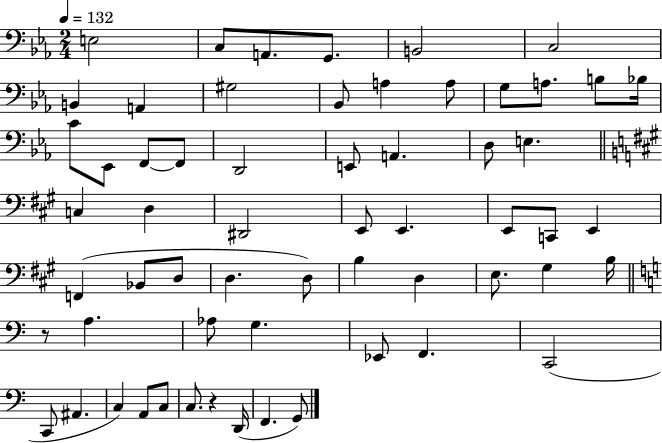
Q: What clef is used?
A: bass